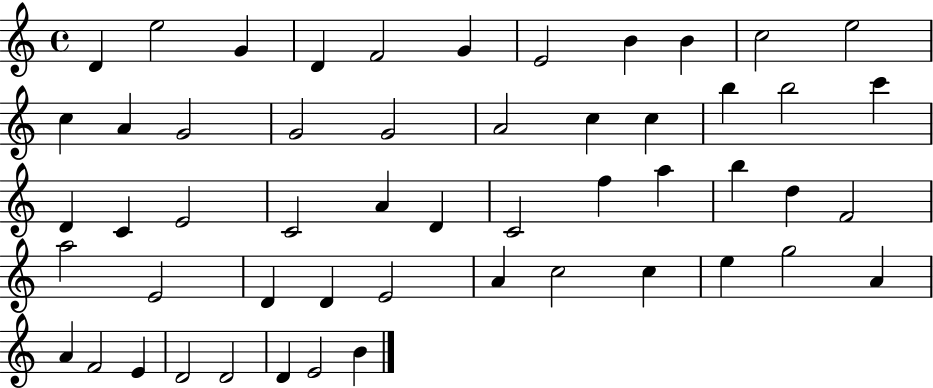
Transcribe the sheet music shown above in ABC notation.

X:1
T:
M:C
L:1/8
K:C
D2 e4 G2 | D2 F4 G2 | E4 B2 B2 | c4 e4 |
c2 A2 G4 | G4 G4 | A4 c2 c2 | b2 b4 c'2 |
D2 C2 E4 | C4 A2 D2 | C4 f2 a2 | b2 d2 F4 |
a4 E4 | D2 D2 E4 | A2 c4 c2 | e2 g4 A2 |
A2 F4 E2 | D4 D4 | D2 E4 B2 |]